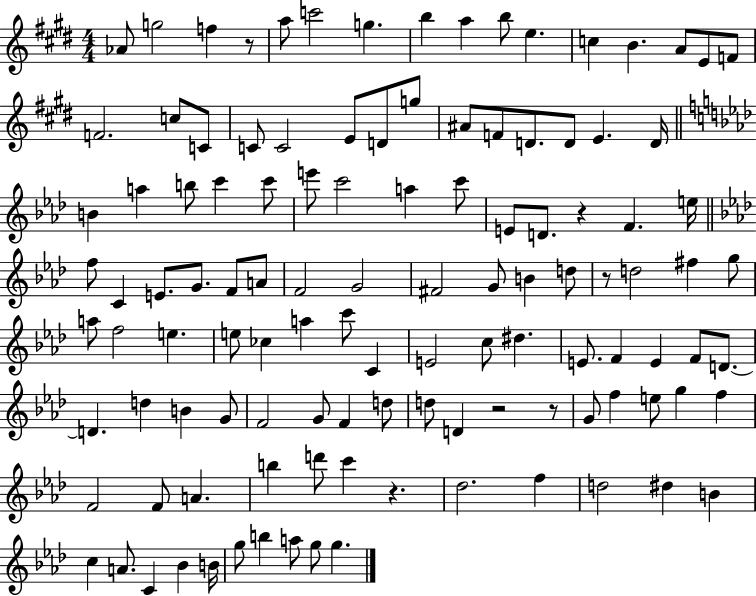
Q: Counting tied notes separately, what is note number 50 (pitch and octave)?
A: G4